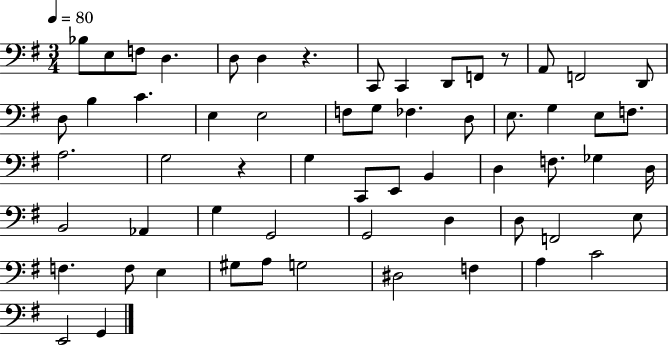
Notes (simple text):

Bb3/e E3/e F3/e D3/q. D3/e D3/q R/q. C2/e C2/q D2/e F2/e R/e A2/e F2/h D2/e D3/e B3/q C4/q. E3/q E3/h F3/e G3/e Fb3/q. D3/e E3/e. G3/q E3/e F3/e. A3/h. G3/h R/q G3/q C2/e E2/e B2/q D3/q F3/e. Gb3/q D3/s B2/h Ab2/q G3/q G2/h G2/h D3/q D3/e F2/h E3/e F3/q. F3/e E3/q G#3/e A3/e G3/h D#3/h F3/q A3/q C4/h E2/h G2/q